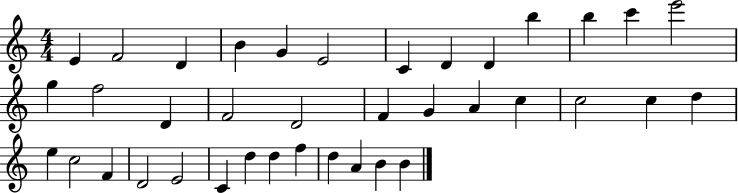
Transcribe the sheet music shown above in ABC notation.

X:1
T:
M:4/4
L:1/8
K:C
E2 F4 D2 | B2 G2 E4 | C2 D2 D2 b2 | b2 c'2 e'4 |
g2 f4 D2 | F4 D4 | F2 G2 A2 c2 | c4 c2 d2 |
e2 c4 F2 | D4 E4 | C2 d2 d2 f2 | d2 A2 B2 B2 |]